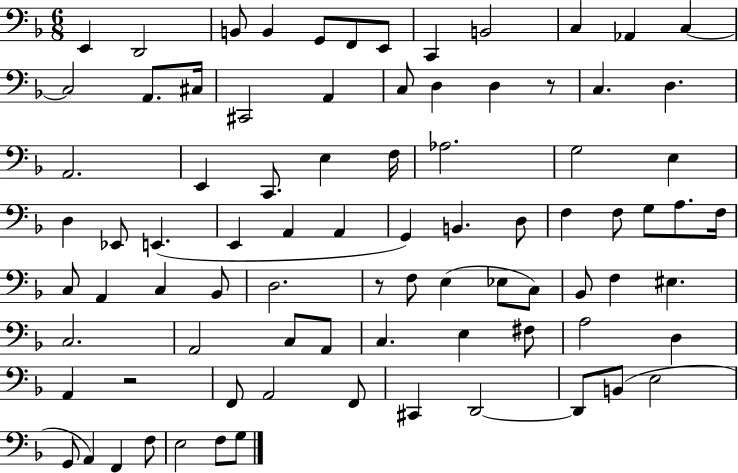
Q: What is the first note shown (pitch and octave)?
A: E2